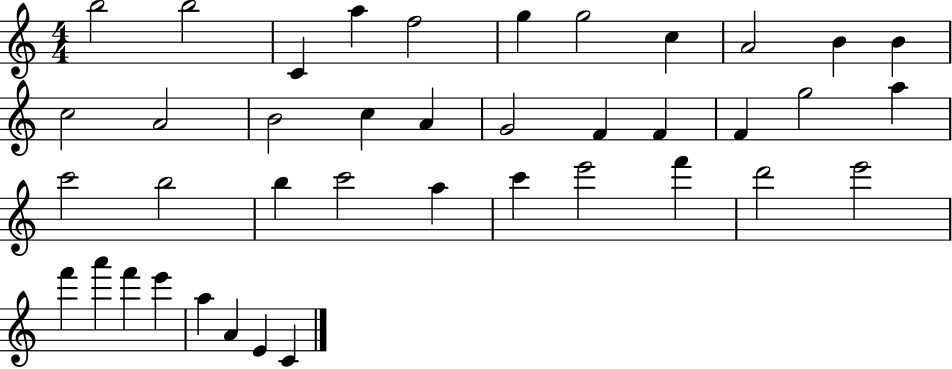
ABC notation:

X:1
T:
M:4/4
L:1/8
K:C
b4 b4 | C2 a2 f4 | g2 g4 c2 | A4 B2 B2 |
c4 A4 | B4 c2 A2 | G4 F2 F2 | F2 g4 a2 |
c'4 b4 | b2 c'4 a2 | c'2 e'4 f'2 | d'4 e'4 |
f'2 a'2 f'2 e'2 | a2 A2 E2 C2 |]